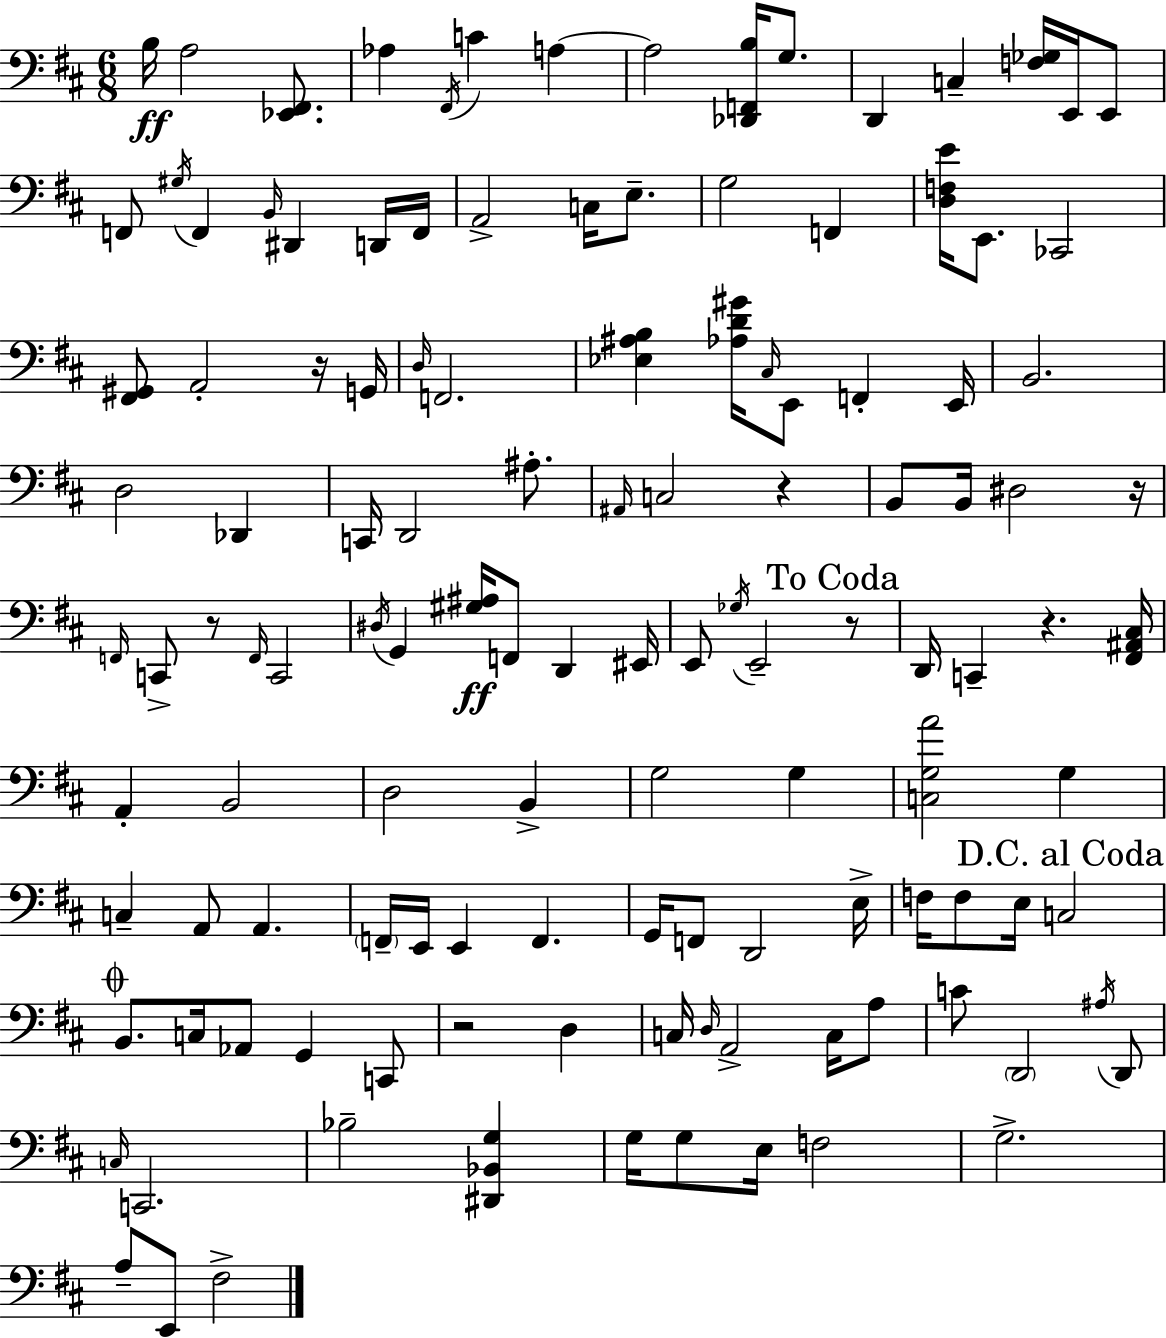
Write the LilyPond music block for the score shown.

{
  \clef bass
  \numericTimeSignature
  \time 6/8
  \key d \major
  b16\ff a2 <ees, fis,>8. | aes4 \acciaccatura { fis,16 } c'4 a4~ | a2 <des, f, b>16 g8. | d,4 c4-- <f ges>16 e,16 e,8 | \break f,8 \acciaccatura { gis16 } f,4 \grace { b,16 } dis,4 d,16 f,16 | a,2-> c16 e8.-- | g2 f,4 | <d f e'>16 e,8. ces,2 | \break <fis, gis,>8 a,2-. r16 g,16 | \grace { d16 } f,2. | <ees ais b>4 <aes d' gis'>16 \grace { cis16 } e,8 f,4-. e,16 | b,2. | \break d2 des,4 | c,16 d,2 ais8.-. | \grace { ais,16 } c2 r4 | b,8 b,16 dis2 r16 | \break \grace { f,16 } c,8-> r8 \grace { f,16 } c,2 | \acciaccatura { dis16 } g,4 <gis ais>16\ff f,8 d,4 eis,16 | e,8 \acciaccatura { ges16 } e,2-- r8 | \once \override Score.RehearsalMark.break-visibility = #begin-of-line-invisible \once \override Score.RehearsalMark.self-alignment-X = #RIGHT \mark "To Coda" d,16 c,4-- r4. <fis, ais, cis>16 | \break a,4-. b,2 | d2 b,4-> | g2 g4 | <c g a'>2 g4 | \break c4-- a,8 a,4. | \parenthesize f,16-- e,16 e,4 f,4. | g,16 f,8 d,2 e16-> | f16 f8 e16 c2 | \break \once \override Score.RehearsalMark.break-visibility = #begin-of-line-invisible \once \override Score.RehearsalMark.self-alignment-X = #RIGHT \mark "D.C. al Coda" <>^\markup { \musicglyph "scripts.coda" } b,8. c16 aes,8 g,4 c,8 | r2 d4 | c16 \grace { d16 } a,2-> c16 a8 | c'8 \parenthesize d,2 \acciaccatura { ais16 } d,8 | \break \grace { c16 } c,2. | bes2-- <dis, bes, g>4 | g16 g8 e16 f2 | g2.-> | \break a8-- e,8 fis2-> | \bar "|."
}